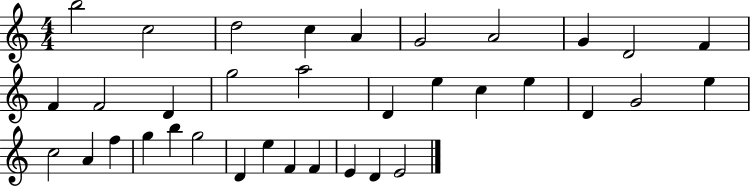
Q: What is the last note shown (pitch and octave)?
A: E4